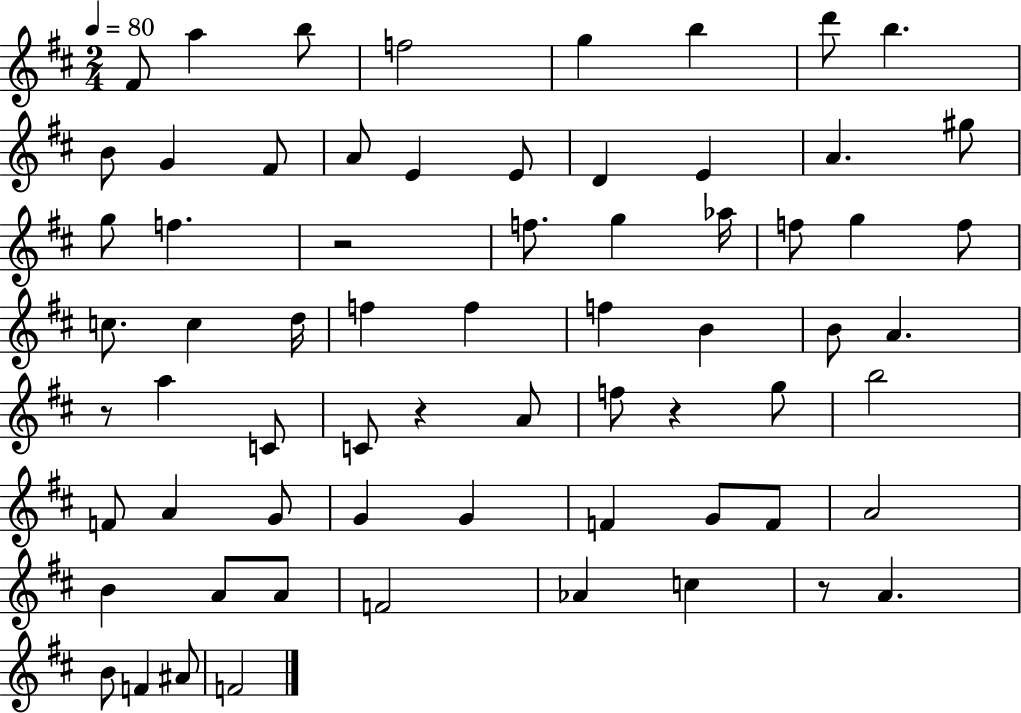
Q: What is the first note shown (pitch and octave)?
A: F#4